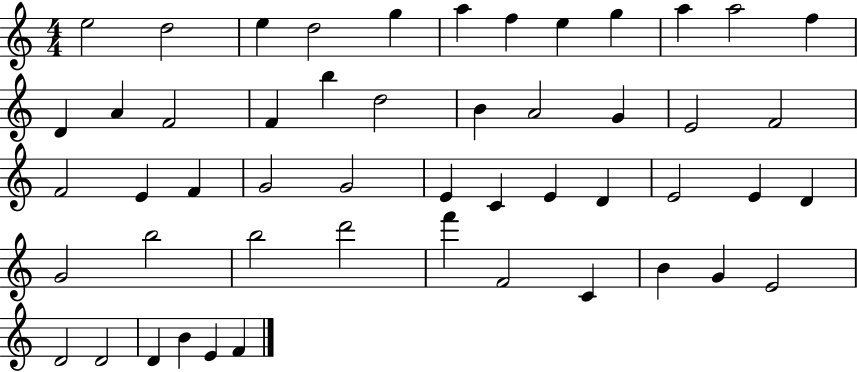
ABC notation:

X:1
T:
M:4/4
L:1/8
K:C
e4 d4 | e2 d4 g2 | a2 f2 e2 g2 | a2 a4 f2 |
D2 A2 F4 | F2 b2 d4 | B2 A4 G2 | E4 F4 |
F4 E2 F2 | G4 G4 | E2 C2 E2 D2 | E4 E2 D2 |
G4 b4 | b4 d'4 | f'2 F4 C2 | B2 G2 E4 |
D4 D4 | D2 B2 E2 F2 |]